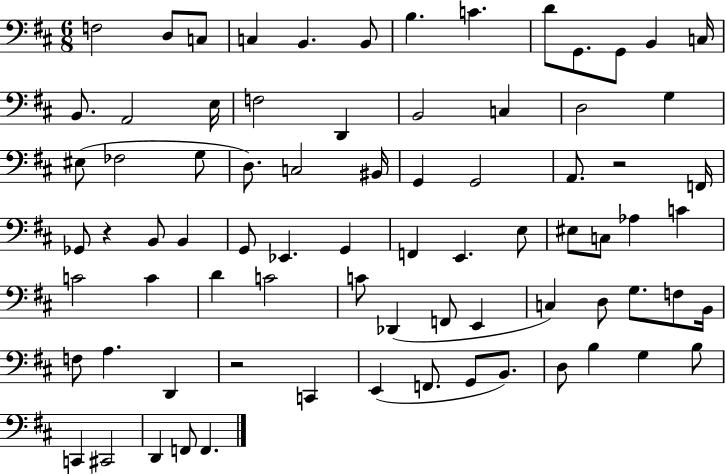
F3/h D3/e C3/e C3/q B2/q. B2/e B3/q. C4/q. D4/e G2/e. G2/e B2/q C3/s B2/e. A2/h E3/s F3/h D2/q B2/h C3/q D3/h G3/q E#3/e Fb3/h G3/e D3/e. C3/h B#2/s G2/q G2/h A2/e. R/h F2/s Gb2/e R/q B2/e B2/q G2/e Eb2/q. G2/q F2/q E2/q. E3/e E#3/e C3/e Ab3/q C4/q C4/h C4/q D4/q C4/h C4/e Db2/q F2/e E2/q C3/q D3/e G3/e. F3/e B2/s F3/e A3/q. D2/q R/h C2/q E2/q F2/e. G2/e B2/e. D3/e B3/q G3/q B3/e C2/q C#2/h D2/q F2/e F2/q.